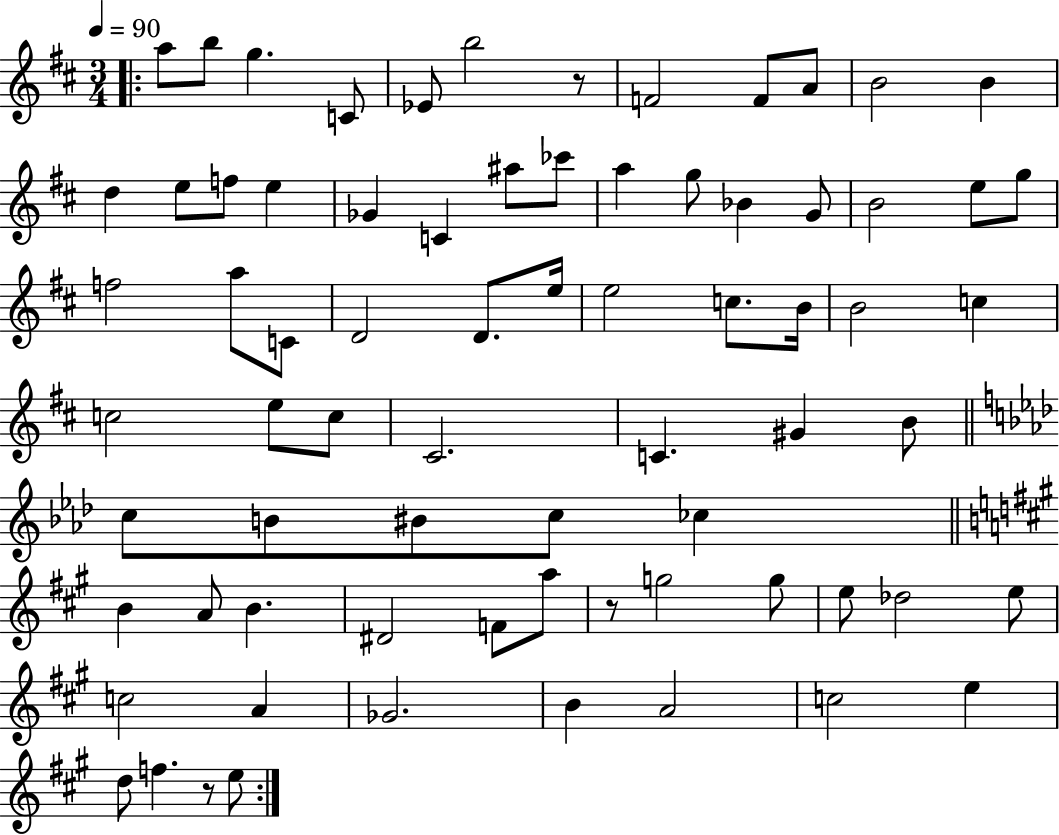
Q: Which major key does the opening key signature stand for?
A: D major